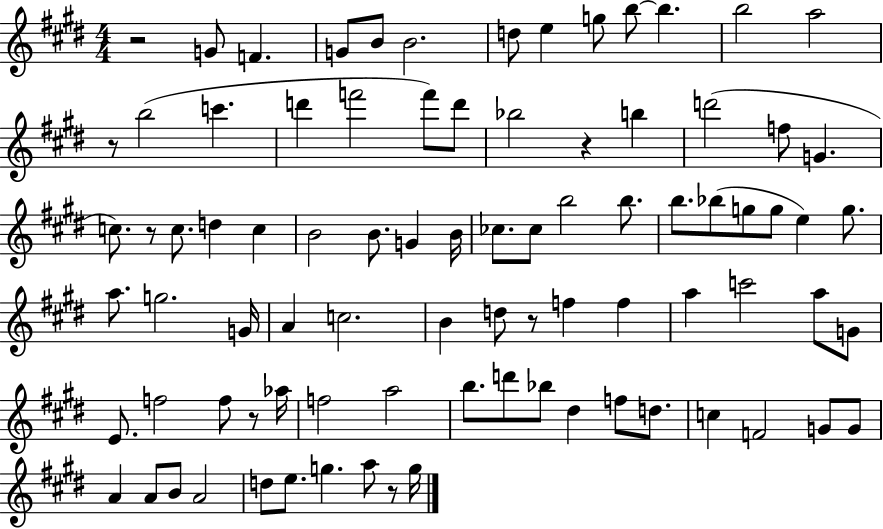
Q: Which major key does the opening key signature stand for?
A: E major